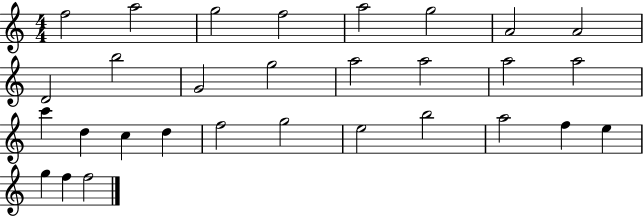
{
  \clef treble
  \numericTimeSignature
  \time 4/4
  \key c \major
  f''2 a''2 | g''2 f''2 | a''2 g''2 | a'2 a'2 | \break d'2 b''2 | g'2 g''2 | a''2 a''2 | a''2 a''2 | \break c'''4 d''4 c''4 d''4 | f''2 g''2 | e''2 b''2 | a''2 f''4 e''4 | \break g''4 f''4 f''2 | \bar "|."
}